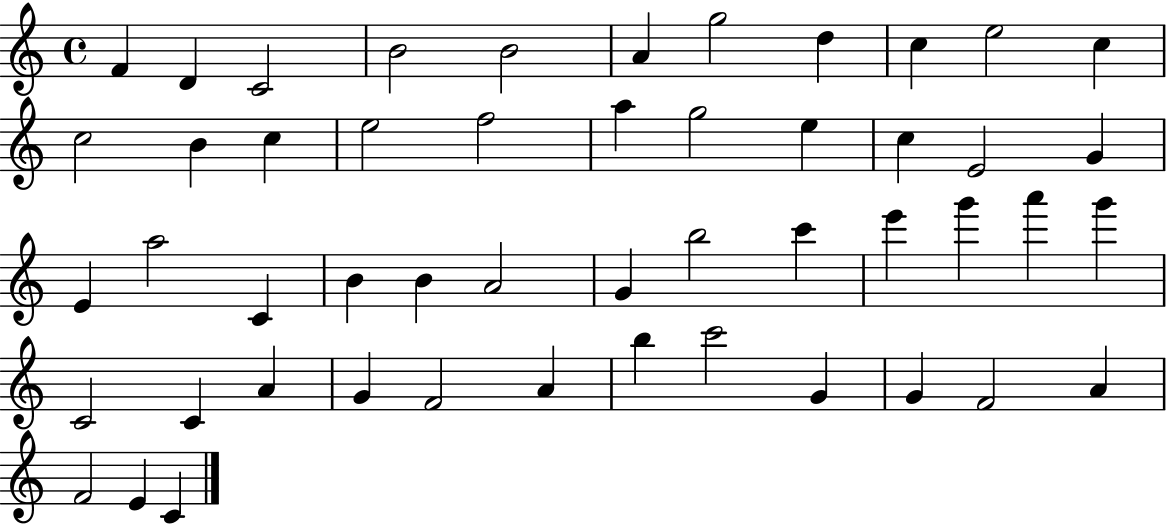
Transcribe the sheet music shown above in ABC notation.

X:1
T:
M:C
L:1/8
K:C
F2 D2 C4 | B4 B4 | A2 g4 d2 | c2 e4 c2 |
c4 B2 c2 | e4 f4 | a2 g4 e2 | c2 E4 G2 |
E2 a4 C2 | B2 B2 A4 | G2 b4 c'2 | e'2 g'2 a'2 g'2 |
C4 C2 A2 | G2 F4 A2 | b2 c'4 G2 | G2 F4 A2 |
F4 E2 C2 |]